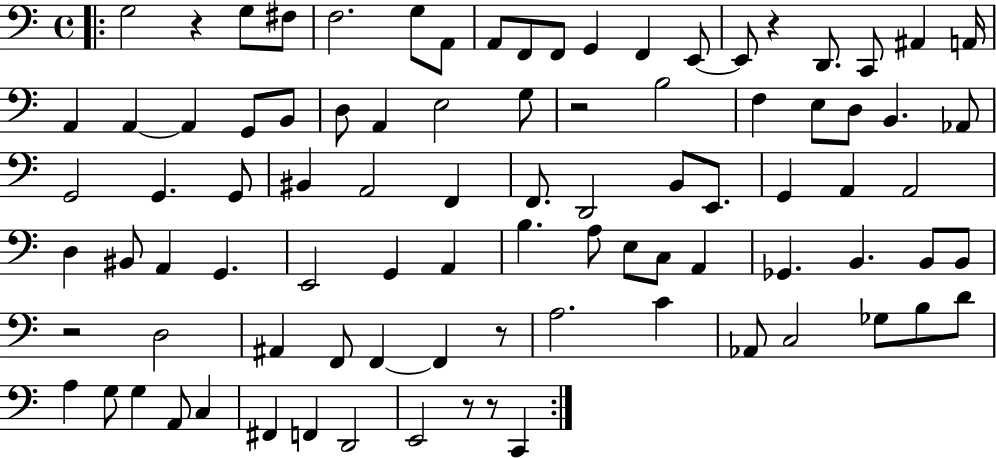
G3/h R/q G3/e F#3/e F3/h. G3/e A2/e A2/e F2/e F2/e G2/q F2/q E2/e E2/e R/q D2/e. C2/e A#2/q A2/s A2/q A2/q A2/q G2/e B2/e D3/e A2/q E3/h G3/e R/h B3/h F3/q E3/e D3/e B2/q. Ab2/e G2/h G2/q. G2/e B#2/q A2/h F2/q F2/e. D2/h B2/e E2/e. G2/q A2/q A2/h D3/q B#2/e A2/q G2/q. E2/h G2/q A2/q B3/q. A3/e E3/e C3/e A2/q Gb2/q. B2/q. B2/e B2/e R/h D3/h A#2/q F2/e F2/q F2/q R/e A3/h. C4/q Ab2/e C3/h Gb3/e B3/e D4/e A3/q G3/e G3/q A2/e C3/q F#2/q F2/q D2/h E2/h R/e R/e C2/q